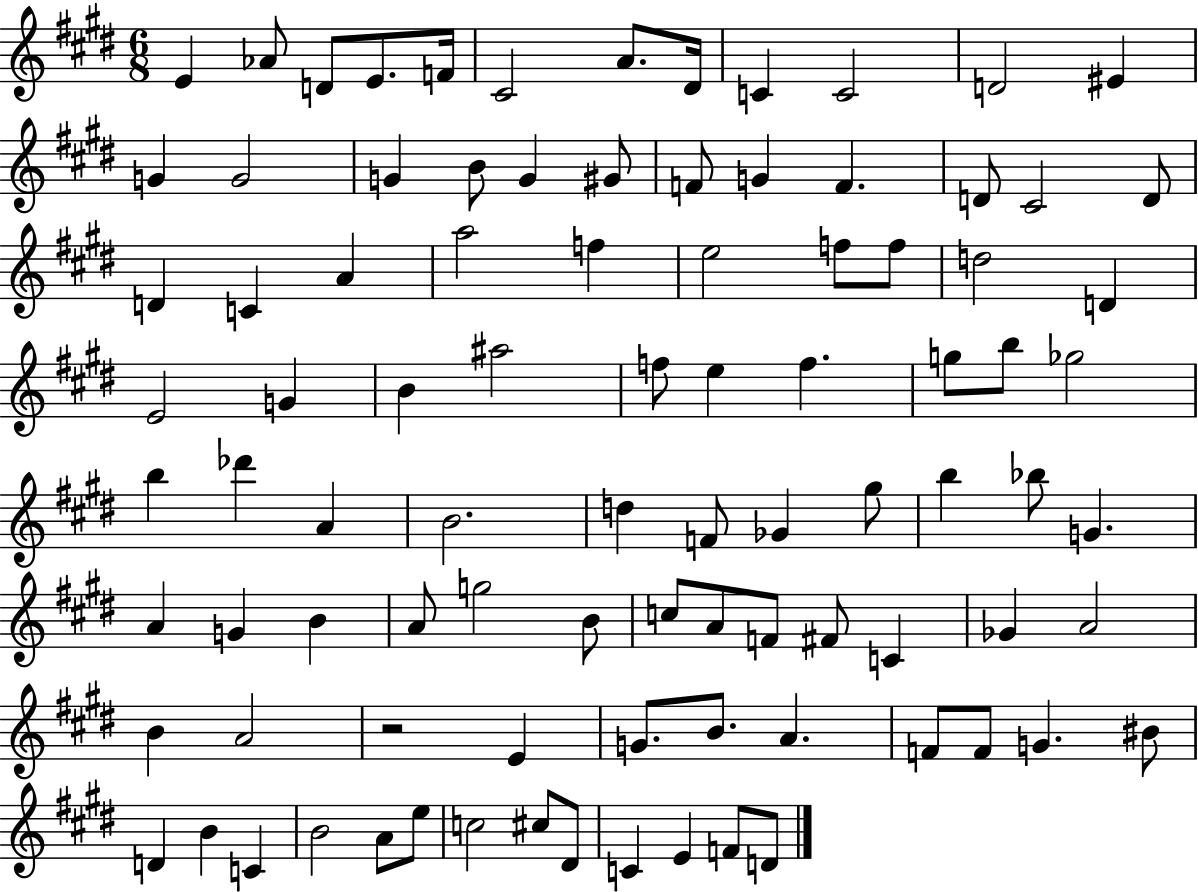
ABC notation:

X:1
T:
M:6/8
L:1/8
K:E
E2 _A =D E3/2 =F/2 | C4 A3/2 D/2 | =C2 =C4 | =D4 ^E2 |
=G2 =G4 | =G2 B =G2 ^G | =F =G2 =F3 | =D C4 =D |
=D2 =C2 A2 | a4 =f2 | e4 =f =f | =d4 =D2 |
E4 =G2 | B2 ^a4 | =f e2 =f3 | =g b _g4 |
b2 _d'2 A2 | B6 | =d2 =F _G2 ^g | b2 _b =G3 |
A2 =G2 B2 | A =g4 B | =c A =F ^F =C2 | _G2 A4 |
B2 A4 | z4 E2 | =G3/2 B3/2 A3 | =F =F =G3 ^B |
=D2 B2 =C2 | B4 A e | =c4 ^c D | =C2 E2 =F =D |]